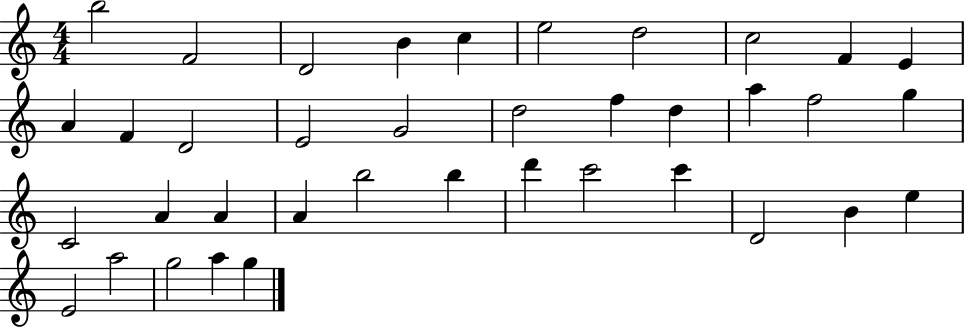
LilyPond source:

{
  \clef treble
  \numericTimeSignature
  \time 4/4
  \key c \major
  b''2 f'2 | d'2 b'4 c''4 | e''2 d''2 | c''2 f'4 e'4 | \break a'4 f'4 d'2 | e'2 g'2 | d''2 f''4 d''4 | a''4 f''2 g''4 | \break c'2 a'4 a'4 | a'4 b''2 b''4 | d'''4 c'''2 c'''4 | d'2 b'4 e''4 | \break e'2 a''2 | g''2 a''4 g''4 | \bar "|."
}